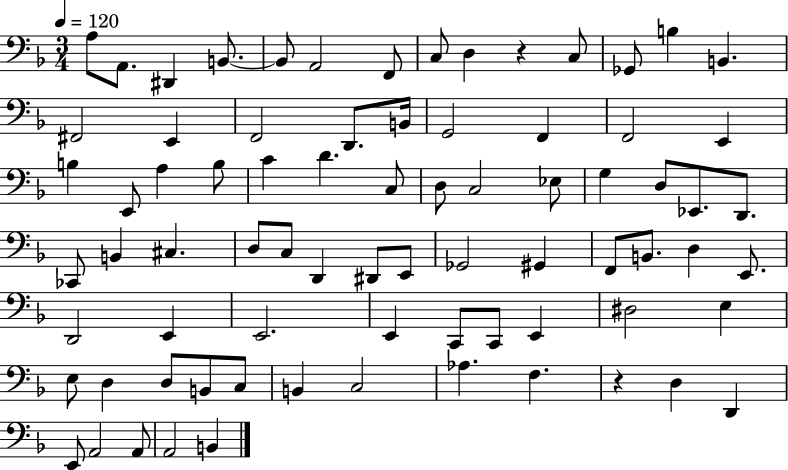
{
  \clef bass
  \numericTimeSignature
  \time 3/4
  \key f \major
  \tempo 4 = 120
  a8 a,8. dis,4 b,8.~ | b,8 a,2 f,8 | c8 d4 r4 c8 | ges,8 b4 b,4. | \break fis,2 e,4 | f,2 d,8. b,16 | g,2 f,4 | f,2 e,4 | \break b4 e,8 a4 b8 | c'4 d'4. c8 | d8 c2 ees8 | g4 d8 ees,8. d,8. | \break ces,8 b,4 cis4. | d8 c8 d,4 dis,8 e,8 | ges,2 gis,4 | f,8 b,8. d4 e,8. | \break d,2 e,4 | e,2. | e,4 c,8 c,8 e,4 | dis2 e4 | \break e8 d4 d8 b,8 c8 | b,4 c2 | aes4. f4. | r4 d4 d,4 | \break e,8 a,2 a,8 | a,2 b,4 | \bar "|."
}